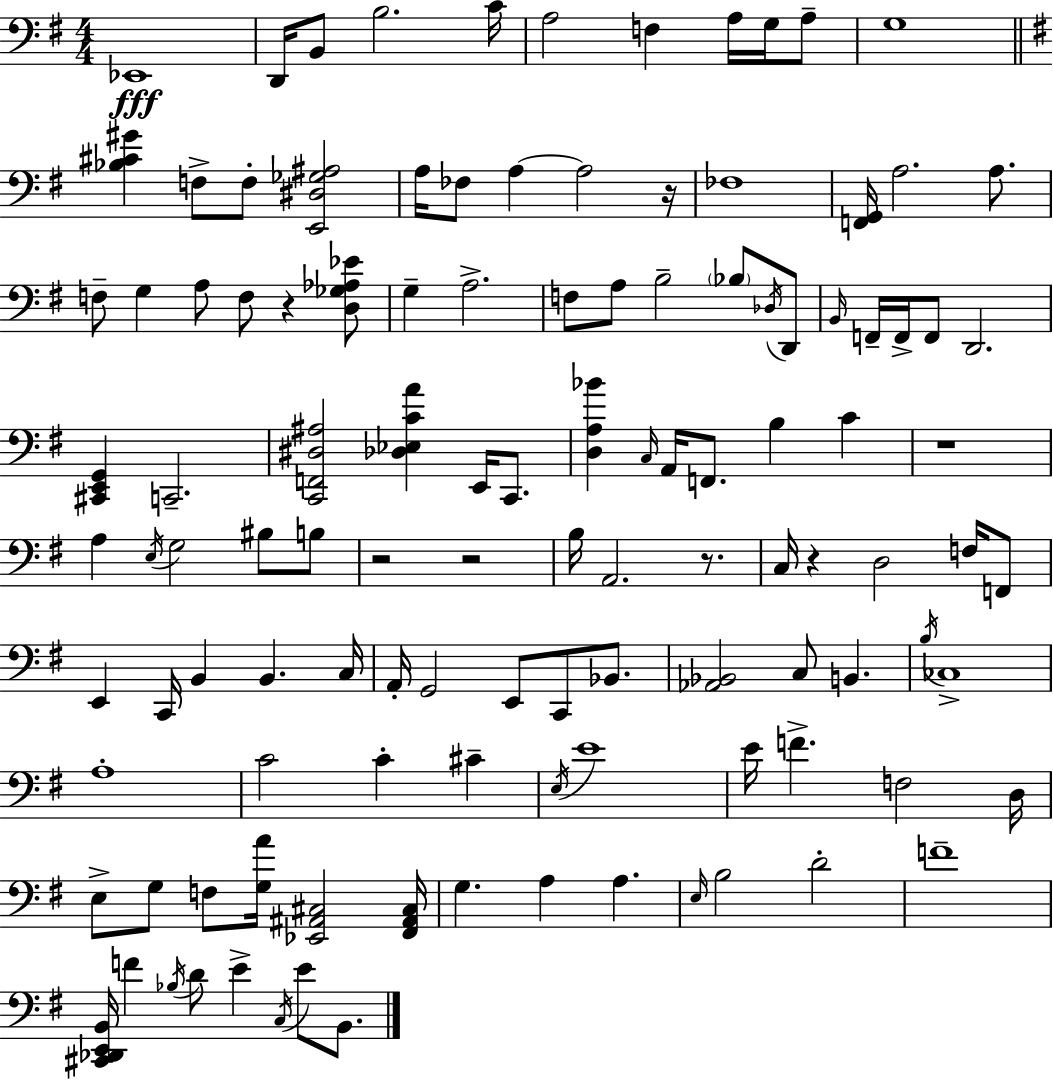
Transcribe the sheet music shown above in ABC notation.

X:1
T:
M:4/4
L:1/8
K:G clef=bass
!fff!_E,,8 | D,,/2 B,, B,6 C/2 | A,4 =F,2 A,/2 G,/2 !tenuto!A, | G,8 ||
K:G clef=bass
[_B,^C^G]2 !accent!=F, .=F, [E,,^D,_G,^A,]4 | A,/2 _F, A,2- A,4 z/2 | _F,8 | [=F,,G,,]/2 A,6 A,3/2 |
!tenuto!=F, G,2 A, =F, z2 [D,_G,_A,_E] | !tenuto!G,2 !accent!A,6 | =F, A, !tenuto!B,4 _B, {/_D,/2} =D,, | {B,,/2} !tenuto!=F,,/2 !accent!=F,,/2 =F,, D,,6 |
[^C,,E,,G,,]2 !tenuto!=C,,6 | [C,,=F,,^D,^A,]4 [_D,_E,C=A]2 =E,,/2 C,,3/2 | [D,A,_B]2 {C,/2} A,,/2 =F,,3/2 =B,2 C2 | z8 |
A,2 {/E,/2} G,4 ^B, =B, | z4 z4 | B,/2 A,,6 z3/2 | C,/2 z2 D,4 =F,/2 =F,, |
E,,2 C,,/2 B,,2 B,,3 C,/2 | .A,,/2 G,,4 E,, C,, _B,,3/2 | [_A,,_B,,]4 C, =B,,3 | {/B,/2} !accent!_C,8 |
.A,8 | C4 .C2 !tenuto!^C2 | {/E,/2} E8 | E/2 !accent!=F3 =F,4 D,/2 |
!accent!E, G, =F, [G,A]/2 [_E,,^A,,^C,]4 [^F,,^A,,^C,]/2 | G,3 A,2 A,3 | {E,/2} B,4 .D4 | !tenuto!=F8 |
[^C,,_D,,E,,B,,]/2 =F2 {/_B,/2} =D !accent!E2 {/=C,/2} E =B,,3/2 |]